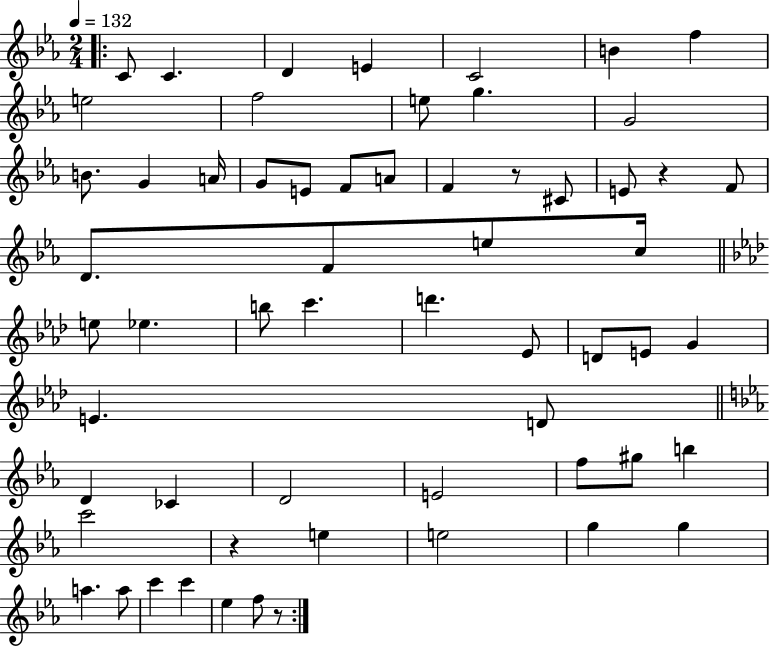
X:1
T:
M:2/4
L:1/8
Q:1/4=132
K:Eb
|: C C3 | D2 =E2 | C4 | =B2 f2 |
=e4 | f4 | =e g3 | G4 |
=B3/2 G2 =A/2 | G =E F =A | F2 z ^C | =E z2 F |
D3/2 F =e c/2 ||
K:Fm
=e _e3 | =b c'3 | =d'3 E | =D =E G2 |
=E3 =D ||
K:Eb
D2 _C2 | D4 | =E4 | f ^g =b2 |
c'4 | z2 =e2 | =e4 | g2 g2 |
=a3 =a | c'2 c'2 | e2 f z :|